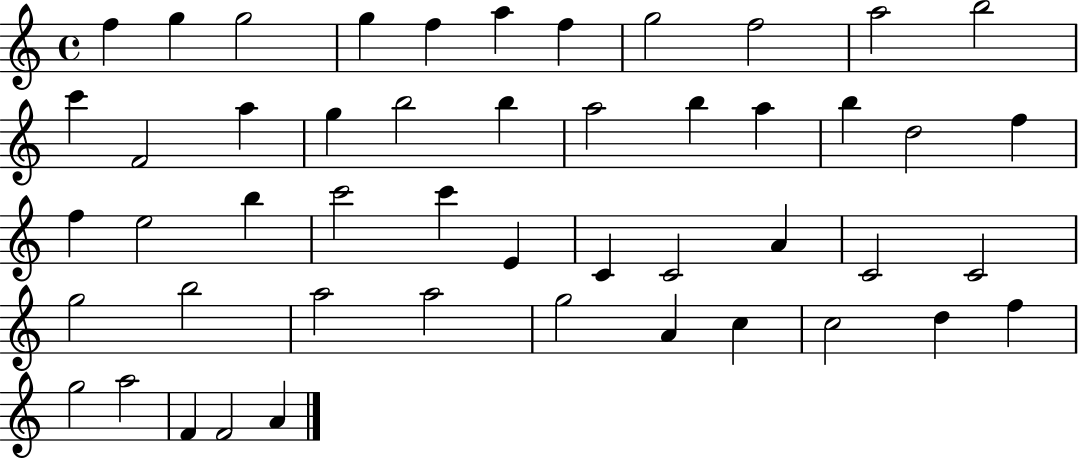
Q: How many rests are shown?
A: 0